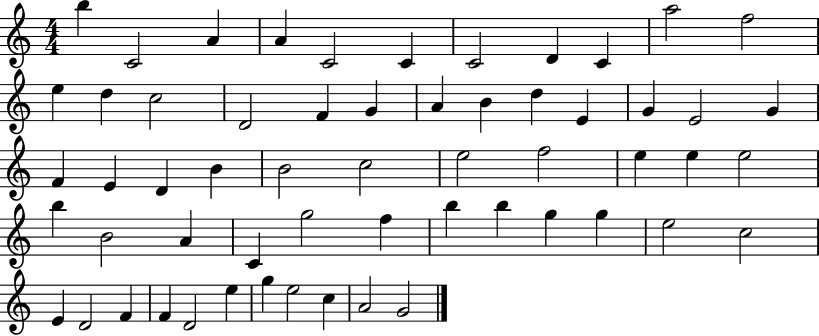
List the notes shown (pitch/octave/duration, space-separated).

B5/q C4/h A4/q A4/q C4/h C4/q C4/h D4/q C4/q A5/h F5/h E5/q D5/q C5/h D4/h F4/q G4/q A4/q B4/q D5/q E4/q G4/q E4/h G4/q F4/q E4/q D4/q B4/q B4/h C5/h E5/h F5/h E5/q E5/q E5/h B5/q B4/h A4/q C4/q G5/h F5/q B5/q B5/q G5/q G5/q E5/h C5/h E4/q D4/h F4/q F4/q D4/h E5/q G5/q E5/h C5/q A4/h G4/h